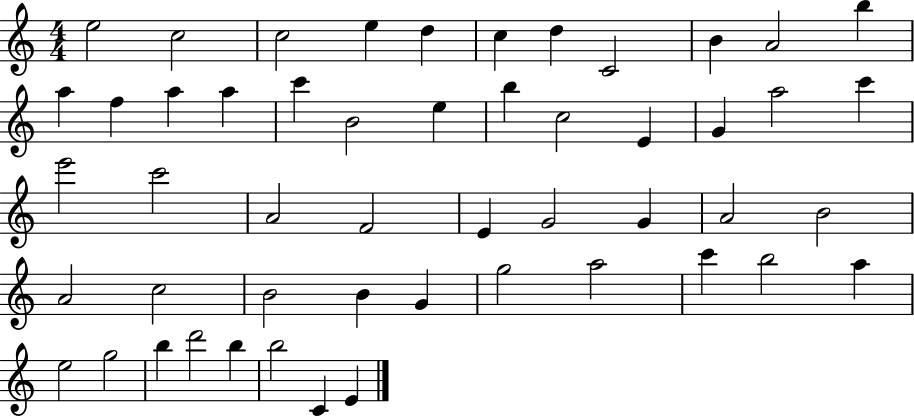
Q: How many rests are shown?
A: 0